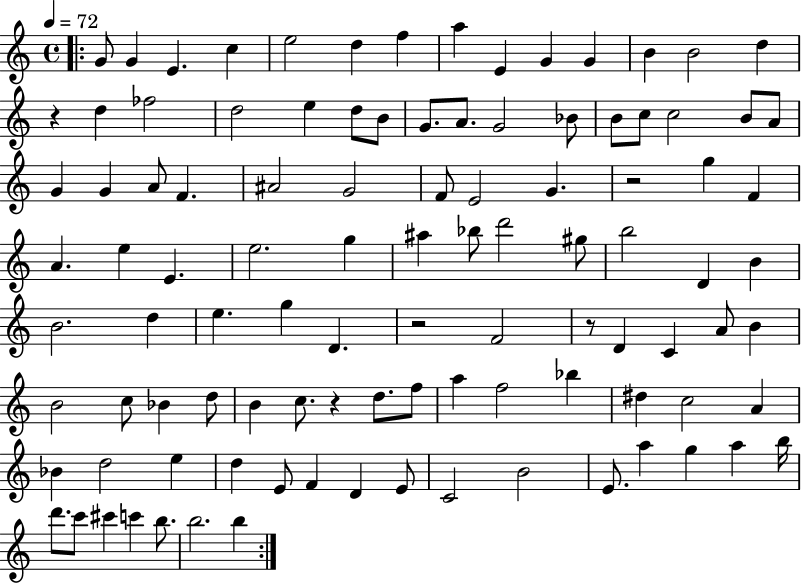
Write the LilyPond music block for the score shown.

{
  \clef treble
  \time 4/4
  \defaultTimeSignature
  \key c \major
  \tempo 4 = 72
  \repeat volta 2 { \bar ".|:" g'8 g'4 e'4. c''4 | e''2 d''4 f''4 | a''4 e'4 g'4 g'4 | b'4 b'2 d''4 | \break r4 d''4 fes''2 | d''2 e''4 d''8 b'8 | g'8. a'8. g'2 bes'8 | b'8 c''8 c''2 b'8 a'8 | \break g'4 g'4 a'8 f'4. | ais'2 g'2 | f'8 e'2 g'4. | r2 g''4 f'4 | \break a'4. e''4 e'4. | e''2. g''4 | ais''4 bes''8 d'''2 gis''8 | b''2 d'4 b'4 | \break b'2. d''4 | e''4. g''4 d'4. | r2 f'2 | r8 d'4 c'4 a'8 b'4 | \break b'2 c''8 bes'4 d''8 | b'4 c''8. r4 d''8. f''8 | a''4 f''2 bes''4 | dis''4 c''2 a'4 | \break bes'4 d''2 e''4 | d''4 e'8 f'4 d'4 e'8 | c'2 b'2 | e'8. a''4 g''4 a''4 b''16 | \break d'''8. c'''8 cis'''4 c'''4 b''8. | b''2. b''4 | }
}